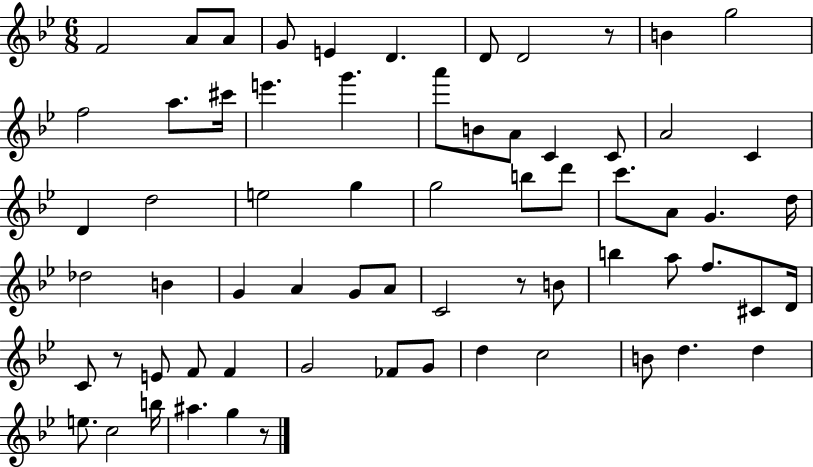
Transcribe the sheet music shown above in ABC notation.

X:1
T:
M:6/8
L:1/8
K:Bb
F4 A A | G =E2 D3 | D D4 z | =B2 g4 |
f4 a3/2 ^c'/2 | =e'3 g'3 | a' =B A C2 C | A4 C2 |
D2 d4 | =e4 g2 | g4 =b d' | c'3/2 A G3 d/2 |
_d4 =B2 | G2 A2 G A | C4 z =B | =b2 a f3/2 ^C D/2 |
C z =E F F2 | G4 _F G | d2 c4 | =B d3 d2 |
=e3/2 c4 =b/2 | ^a3 g2 z |]